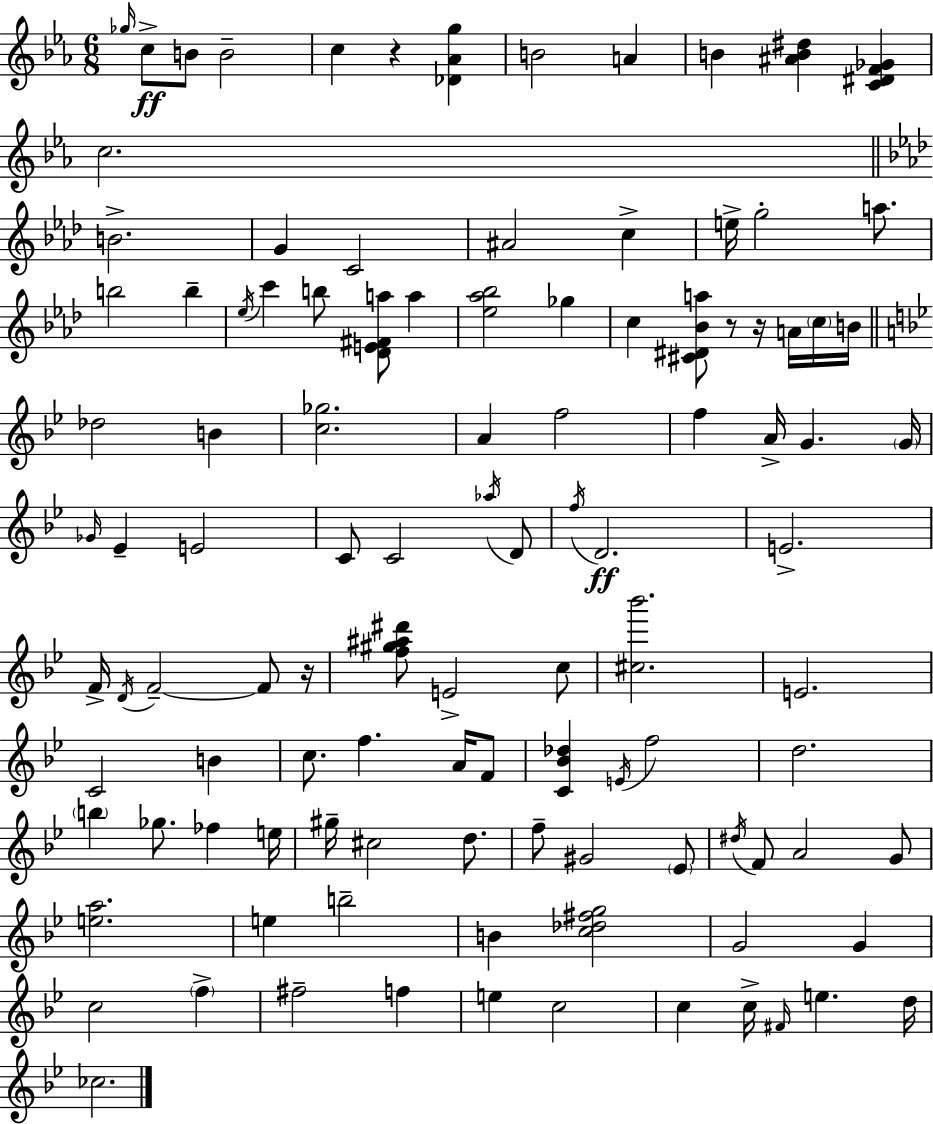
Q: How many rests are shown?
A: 4